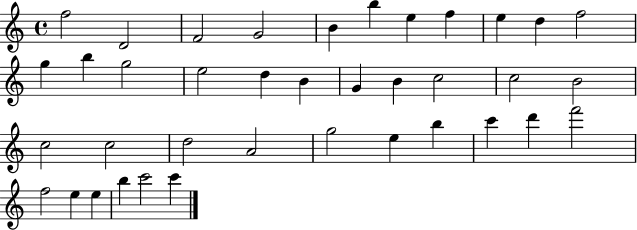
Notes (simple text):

F5/h D4/h F4/h G4/h B4/q B5/q E5/q F5/q E5/q D5/q F5/h G5/q B5/q G5/h E5/h D5/q B4/q G4/q B4/q C5/h C5/h B4/h C5/h C5/h D5/h A4/h G5/h E5/q B5/q C6/q D6/q F6/h F5/h E5/q E5/q B5/q C6/h C6/q